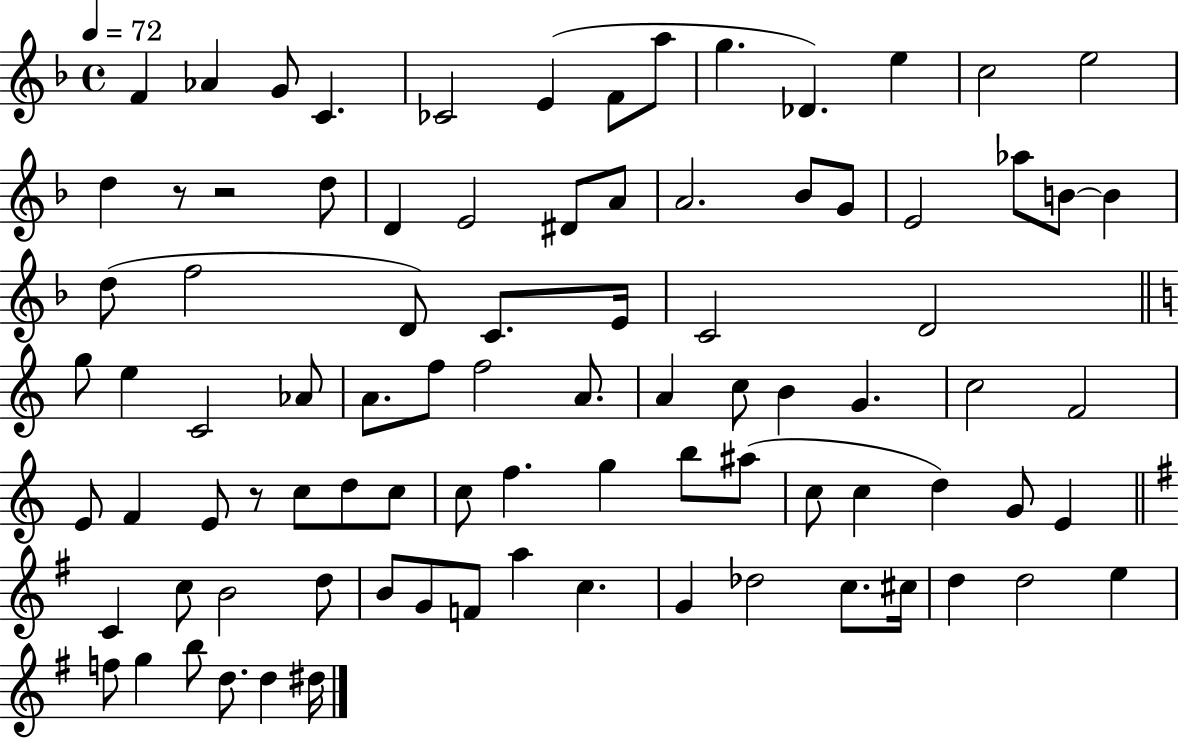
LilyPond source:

{
  \clef treble
  \time 4/4
  \defaultTimeSignature
  \key f \major
  \tempo 4 = 72
  f'4 aes'4 g'8 c'4. | ces'2 e'4( f'8 a''8 | g''4. des'4.) e''4 | c''2 e''2 | \break d''4 r8 r2 d''8 | d'4 e'2 dis'8 a'8 | a'2. bes'8 g'8 | e'2 aes''8 b'8~ b'4 | \break d''8( f''2 d'8) c'8. e'16 | c'2 d'2 | \bar "||" \break \key c \major g''8 e''4 c'2 aes'8 | a'8. f''8 f''2 a'8. | a'4 c''8 b'4 g'4. | c''2 f'2 | \break e'8 f'4 e'8 r8 c''8 d''8 c''8 | c''8 f''4. g''4 b''8 ais''8( | c''8 c''4 d''4) g'8 e'4 | \bar "||" \break \key e \minor c'4 c''8 b'2 d''8 | b'8 g'8 f'8 a''4 c''4. | g'4 des''2 c''8. cis''16 | d''4 d''2 e''4 | \break f''8 g''4 b''8 d''8. d''4 dis''16 | \bar "|."
}